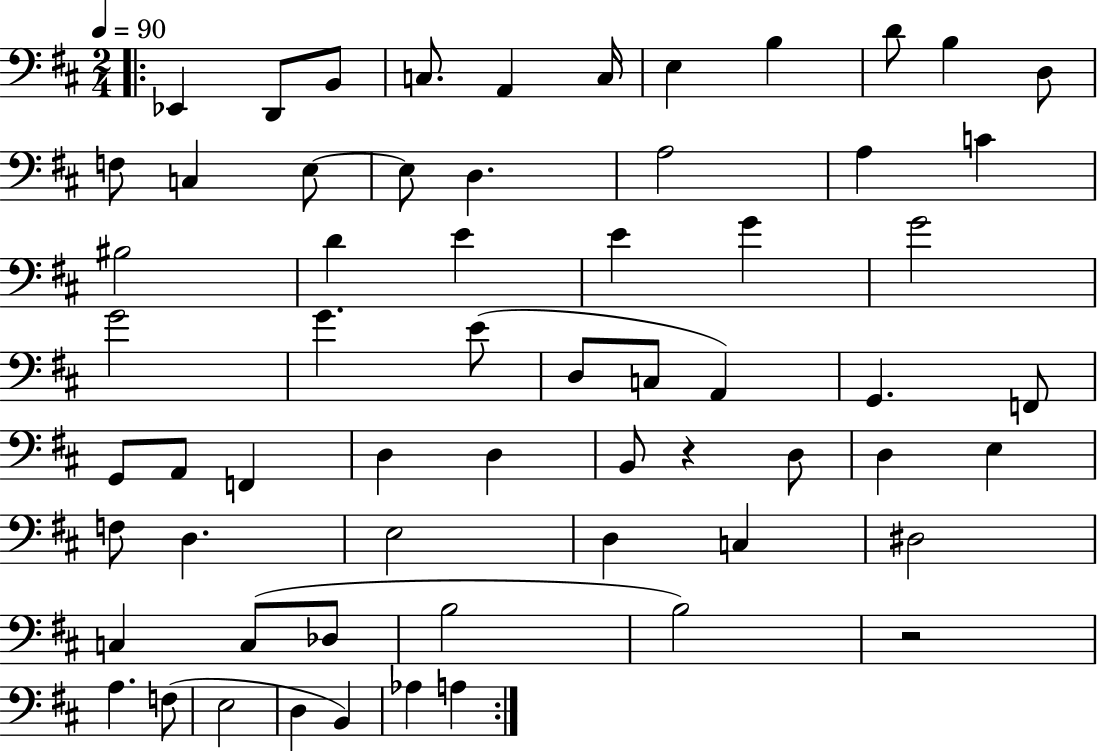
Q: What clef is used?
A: bass